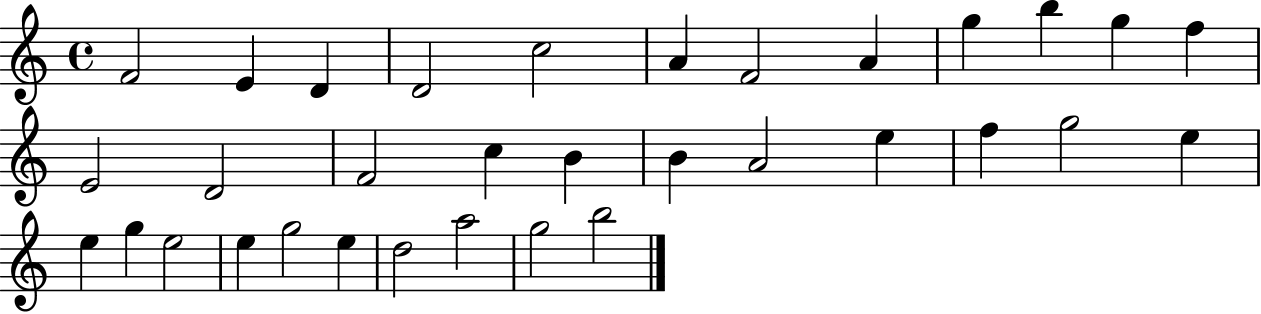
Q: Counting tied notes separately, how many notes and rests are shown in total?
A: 33